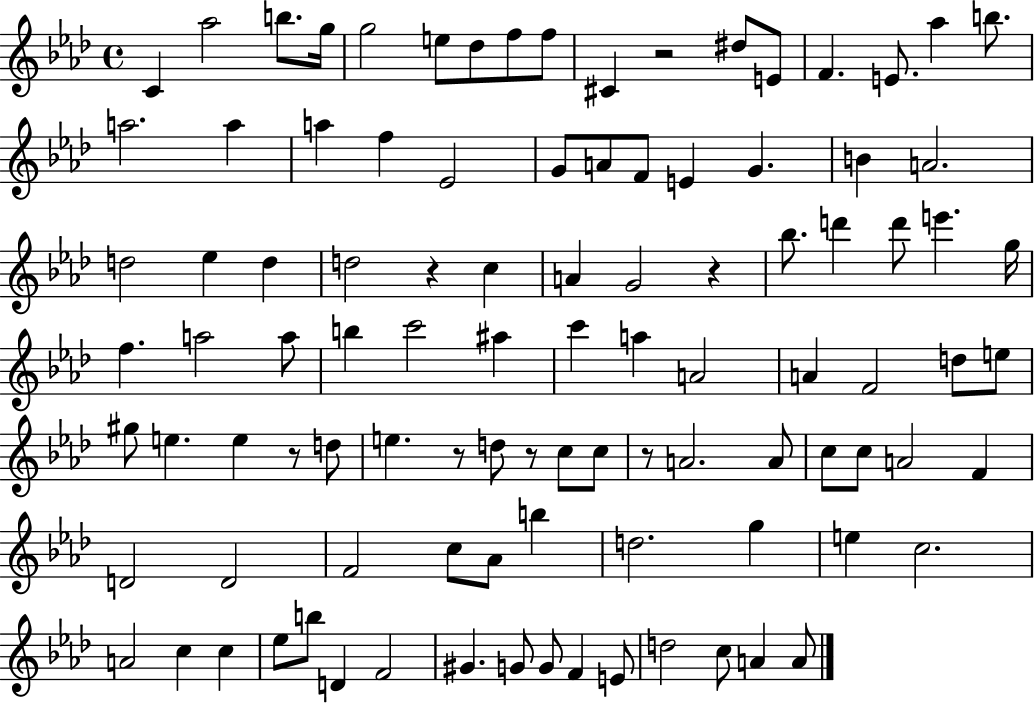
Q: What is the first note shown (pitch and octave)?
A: C4